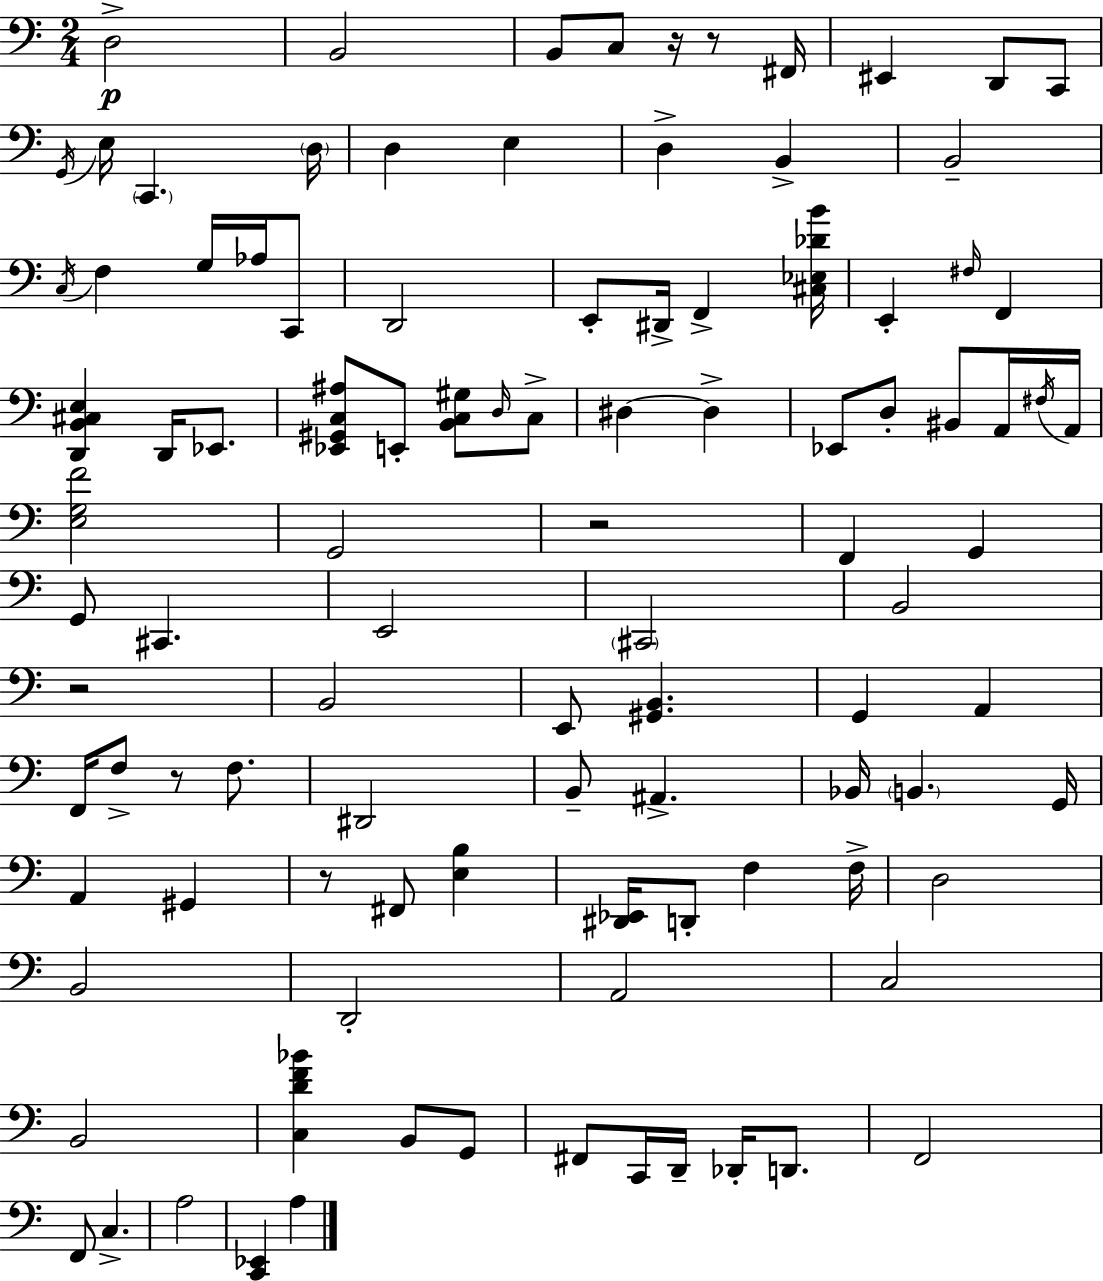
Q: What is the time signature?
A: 2/4